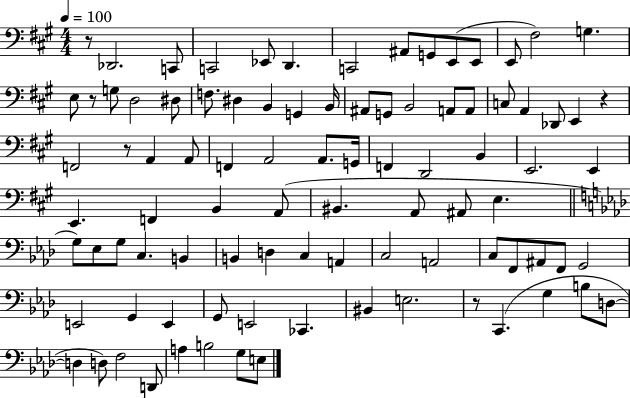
{
  \clef bass
  \numericTimeSignature
  \time 4/4
  \key a \major
  \tempo 4 = 100
  r8 des,2. c,8 | c,2 ees,8 d,4. | c,2 ais,8 g,8 e,8( e,8 | e,8 fis2) g4. | \break e8 r8 g8 d2 dis8 | f8. dis4 b,4 g,4 b,16 | ais,8 g,8 b,2 a,8 a,8 | c8 a,4 des,8 e,4 r4 | \break f,2 r8 a,4 a,8 | f,4 a,2 a,8. g,16 | f,4 d,2 b,4 | e,2. e,4 | \break e,4. f,4 b,4 a,8( | bis,4. a,8 ais,8 e4. | \bar "||" \break \key f \minor g8) ees8 g8 c4. b,4 | b,4 d4 c4 a,4 | c2 a,2 | c8 f,8 ais,8 f,8 g,2 | \break e,2 g,4 e,4 | g,8 e,2 ces,4. | bis,4 e2. | r8 c,4.( g4 b8 d8~ | \break d4 d8) f2 d,8 | a4 b2 g8 e8 | \bar "|."
}